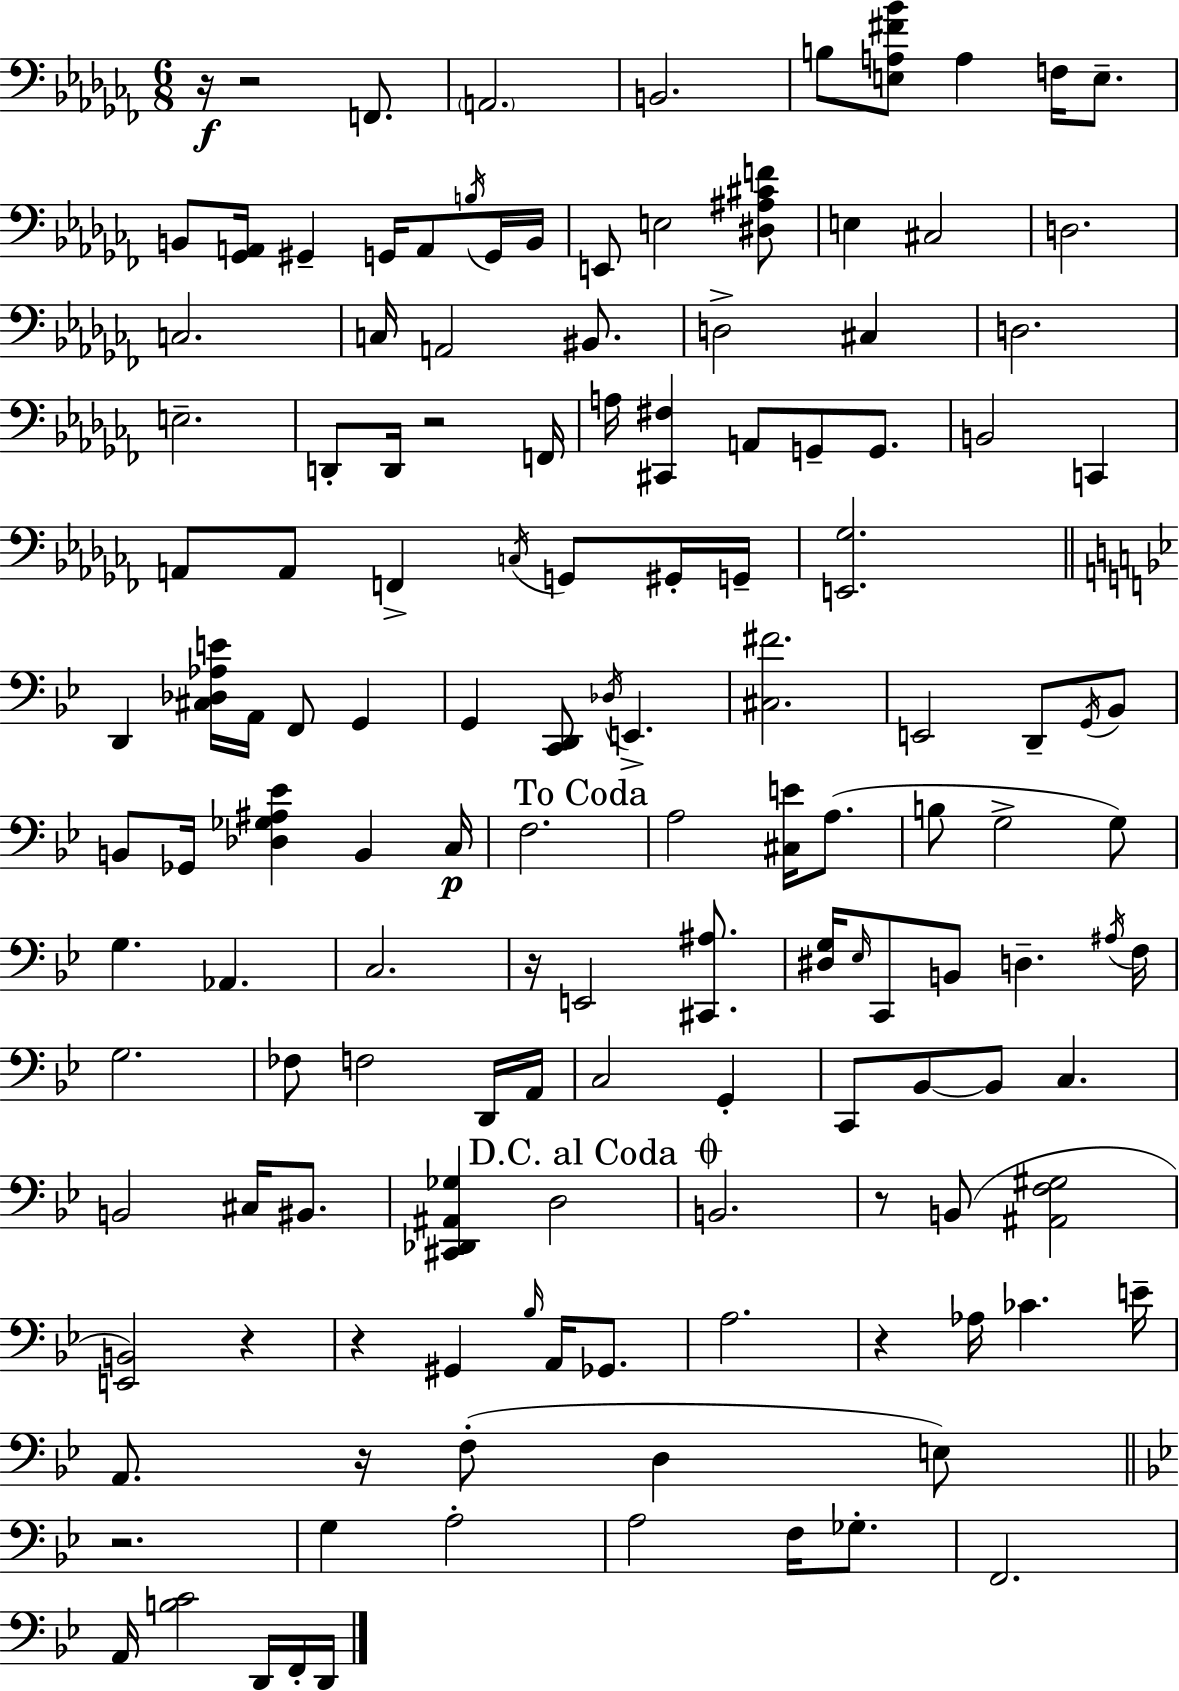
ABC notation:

X:1
T:
M:6/8
L:1/8
K:Abm clef=bass
!f!z/2 z4 =F,,3/2 | =A,,6 | =B,,6 | =B, [=E,=A,^F_B] =A,2 =F,/2 !tenuto!=E,3/2 |
=B,, [G,,=A,,]/2 !tenuto!^G,,2 =G,,/2 =A,, {/=B,/2} =G,,/2 =B,,/2 | =E,, =E,4 [^D,^A,^C=F] | =E,2 ^C,4 | =D,6 |
=C,6 | =C,/2 =A,,4 ^B,,3/2 | !accent!=D,4 ^C,2 | =D,6 |
!tenuto!=E,6 | .=D,, =D,,/2 z4 =F,,/2 | =A,/2 [^C,,^F,]2 =A,, !tenuto!=G,, =G,,3/2 | =B,,4 =C,,2 |
=A,, =A,, !accent!=F,,2 {/=C,/2} =G,, .^G,,/2 !tenuto!=G,,/2 | [=E,,G,]6 ||
K:Bb clef=bass
D,,2 [^C,_D,_A,=E]/2 =A,,/2 F,, G,,2 | G,,2 [C,,D,,] {/_D,/2} !accent!=E,,3 | [^C,^F]6 | =E,,4 !tenuto!D,, {/G,,/2} B,, |
=B,, _G,,/2 [_D,_G,^A,E]2 =B,,2 !p!C,/2 | F,6 "^To Coda"| A,4 [^C,=E]/2 (A,3/2 | =B, !accent!G,4 G,) |
G,3 _A,,3 | C,6 | z/2 =E,,4 [^C,,^A,]3/2 | [^D,G,]/2 {E,/2} C,, =B,, !tenuto!=D,3 {/^A,/2} F,/2 |
G,6 | _F, =F,4 D,,/2 A,,/2 | C,4 .G,,2 | C,, B,,- B,, C,3 |
=B,,4 ^C,/2 ^B,,3/2 | [^C,,_D,,^A,,_G,]2 =D,4 "^D.C. al Coda"| !coda!=B,,6 | z (=B,, [^A,,F,^G,]4 |
[=E,,=B,,]4) z2 | z2 ^G,,2 {B,/2} A,,/2 _G,,3/2 | A,6 | z2 _A,/2 _C3 !tenuto!=E/2 |
A,,3/2 z/2 (.F, D,2 =E,) ||
K:Bb clef=bass
z6 | G,2 .A,4 | A,4 F,/2 ._G,3/2 | F,,6 |
A,,/2 [=B,C]4 D,,/2 .F,,/2 D,,/2 |]